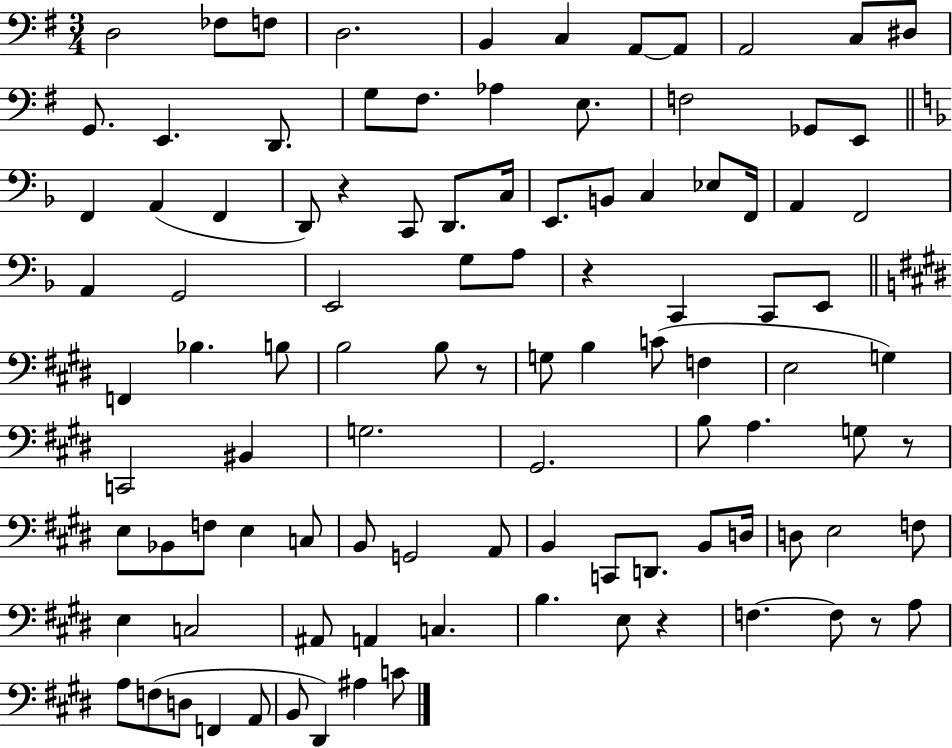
X:1
T:
M:3/4
L:1/8
K:G clef=bass
D,4 _F, =F, | D,6 | B,,2 C,2 A,,- A,, | A,,4 C, ^D, |
G,,3/2 E,,3 D,,3/2 | G, F,3/2 _A,2 E,3/2 | =F,4 _G,, E,, ||
K:F clef=bass
F,,2 (A,,2 F,,2 | D,,) z2 C,, D,,3/2 C,/2 | E,,3/2 =B,, C,2 _E, F,,/2 | A,,2 F,,4 |
A,,2 G,,4 | E,,4 G, A, | z2 C,,2 C,, E,, ||
K:E clef=bass
=F,,2 _B,3 =B, | B,4 B, z | =G, B,2 (=C =F,2 | E,4 =G,2) |
=C,,4 ^B,,2 | =G,6 | G,,6 | B, A,3 =G, z |
E, _B,, =F, E,2 =C, | B,, =G,,4 A,, | B,,2 =C,, =D,,3/2 B,, =D,/2 | =D, E,4 =F, |
E,2 =C,4 | ^A,, =A,,2 =C,3 | B,3 E, z2 | =F,3- =F, z A, |
A, (=F, =D, =F,,2 A,, | B,, D,,2) ^A,2 =C |]